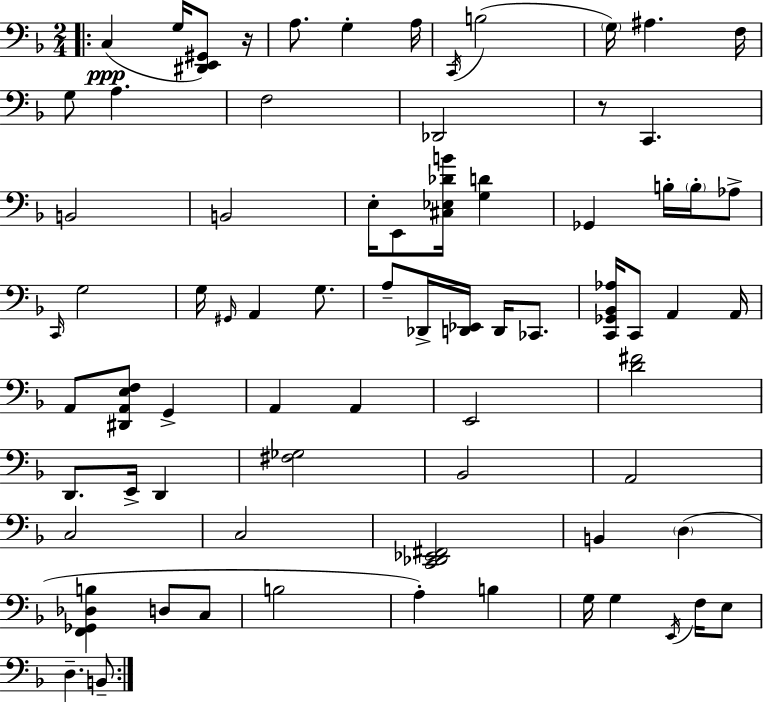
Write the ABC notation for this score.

X:1
T:
M:2/4
L:1/8
K:F clef=bass
|: (!ppp!C,2 G,/2 [^D,,E,,^G,,]) z/2 | A,3/2 .G,2 A,/2 | {/C,,/2} (=B,4 | G,/2) ^A,3 F,/2 |
G, A,3 | F,4 | _D,,4 | z C,,3 |
=B,,4 | =B,,4 | .E,/2 E,, [^C,_E,_D=B]/2 [G,=D]2 | _G,,2 .=B,/2 .=B,/2 !accent!_A, |
{C,,/2} G,4 | G,/2 {^G,,/2} A,,2 =G,3/2 | !tenuto!A, !accent!_D,,/2 [=D,,_E,,]/2 =D,,/2 _C,,3/2 | [C,,_G,,B,,_A,]/2 C,, =A,,2 =A,,/2 |
A,, [^D,,A,,E,F,] !accent!G,,2 | A,,2 A,,2 | E,,4 | [D^F]4 |
D,,3/2 !accent!E,,/2 D,,2 | [^F,_G,]4 | B,,4 | A,,4 |
C,4 | C,4 | [C,,_D,,_E,,^F,,]4 | =B,,2 (D,2 |
[F,,_G,,_D,=B,]2 =D, C, | =B,4 | .A,2) =B,2 | G,/2 G,2 {/E,,/2} F,/2 E, |
!tenuto!D,3 !tenuto!=B,, :|